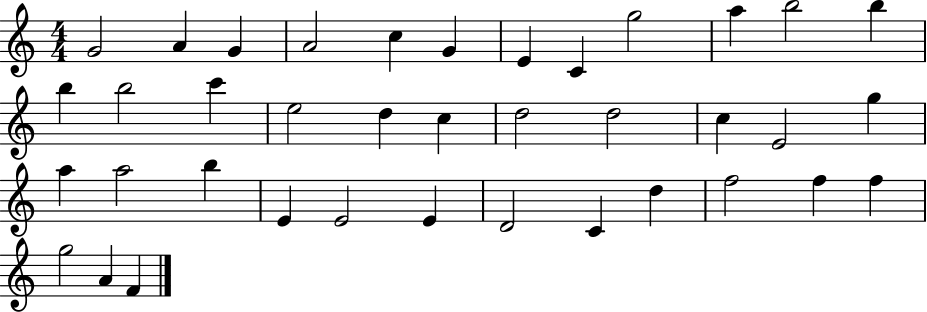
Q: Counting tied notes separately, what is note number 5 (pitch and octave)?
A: C5